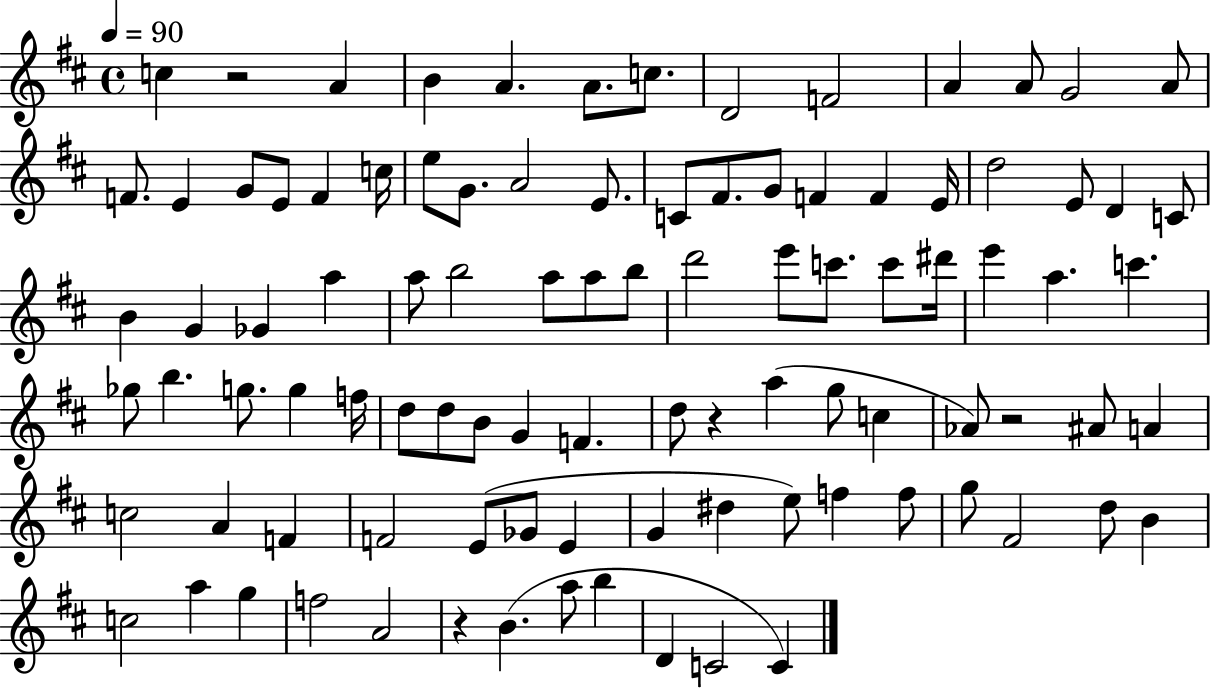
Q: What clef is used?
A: treble